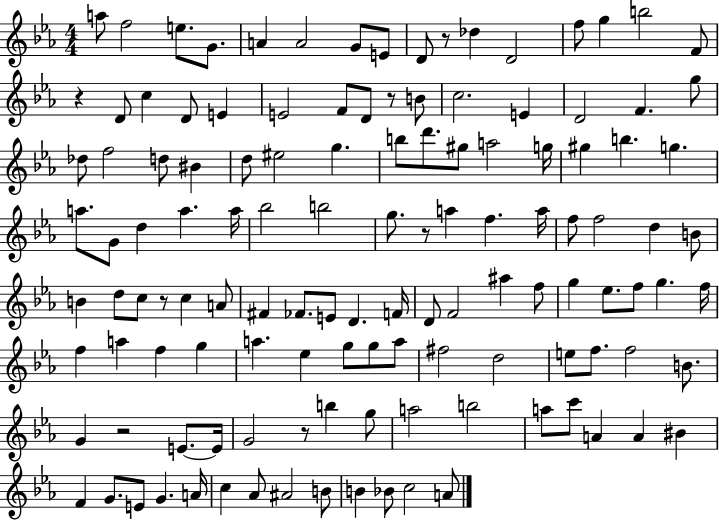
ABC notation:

X:1
T:
M:4/4
L:1/8
K:Eb
=a f4 =e3/2 G3/2 | =A2 =A4 G =E | D z _d2 =D4 | f g2 =b4 F |
z2 D c2 D =E2 | =E4 F D z =B | c6 =E2 | D4 F3 g |
_d f4 =d ^B2 | d ^e4 g3 | =b d'3/2 ^g =a4 =g/2 | ^g2 =b3 =g3 |
=a3/2 G d2 =a3 =a/2 | b4 =b4 | g3/2 z =a2 f3 =a/2 | f f4 d2 =B |
=B2 d c z c2 =A | ^F2 _F3/2 =E D3 =F/2 | D F4 ^a2 f | g2 e3/2 f g3 f/2 |
f2 =a2 f2 g2 | =a3 e2 g g =a | ^f4 d4 | =e f3/2 f4 =B3/2 |
G2 z4 =E3/2- =E/2 | G4 z =b2 g | =a4 =b4 | =a c' =A2 =A2 ^B2 |
F2 G3/2 =E G3 =A/2 | c2 A ^A4 =B | =B2 _B c4 =A |]